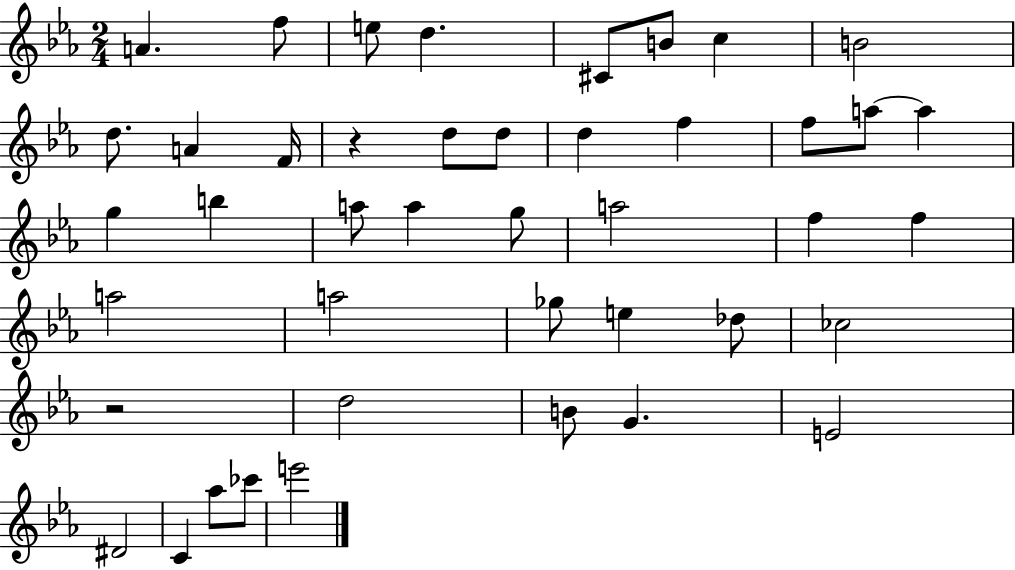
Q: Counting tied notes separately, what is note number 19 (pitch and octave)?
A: G5